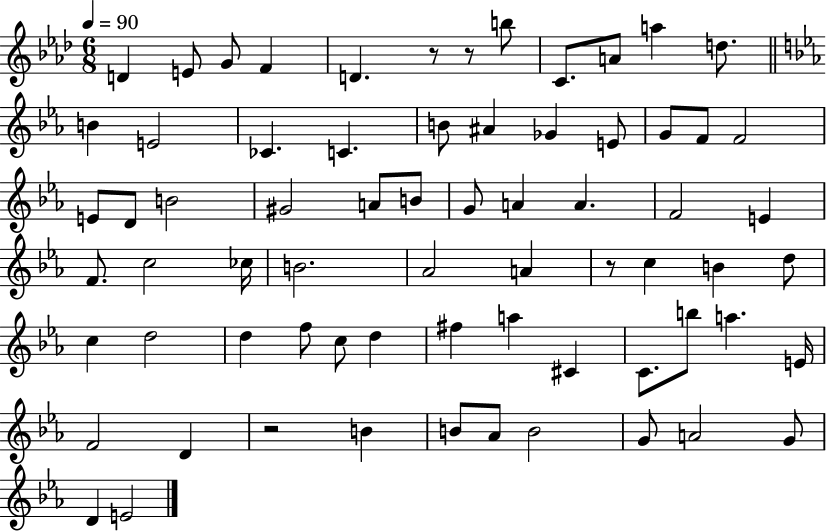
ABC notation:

X:1
T:
M:6/8
L:1/8
Q:1/4=90
K:Ab
=D2 =E G F2 | =D3 z z =b | C3/2 =A =a2 =d3/2 ||
K:Eb
=B2 =E4 | _C3 =C3 | =B ^A2 _G2 =E | G F F4 |
=E D =B4 | ^G4 =A =B | G =A2 =A3 | F4 =E2 |
F3/2 c4 _c/2 | =B6 | A4 =A2 | z c2 =B2 d |
c2 d4 | d2 f c d2 | ^f2 =a2 ^C2 | C3/2 =b =a3 =E/2 |
F4 D2 | z4 =B2 | =B A =B4 | G =A4 G |
D2 =E4 |]